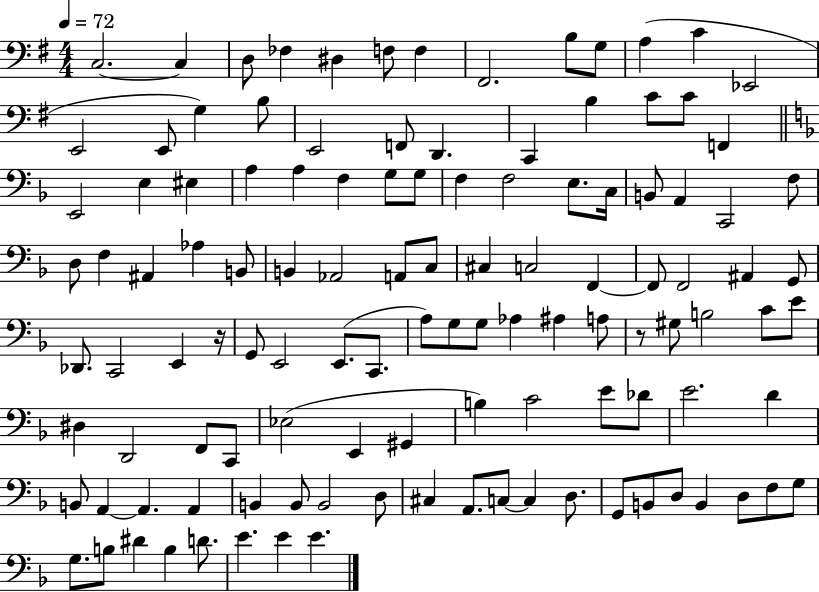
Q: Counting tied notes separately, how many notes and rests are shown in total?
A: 117